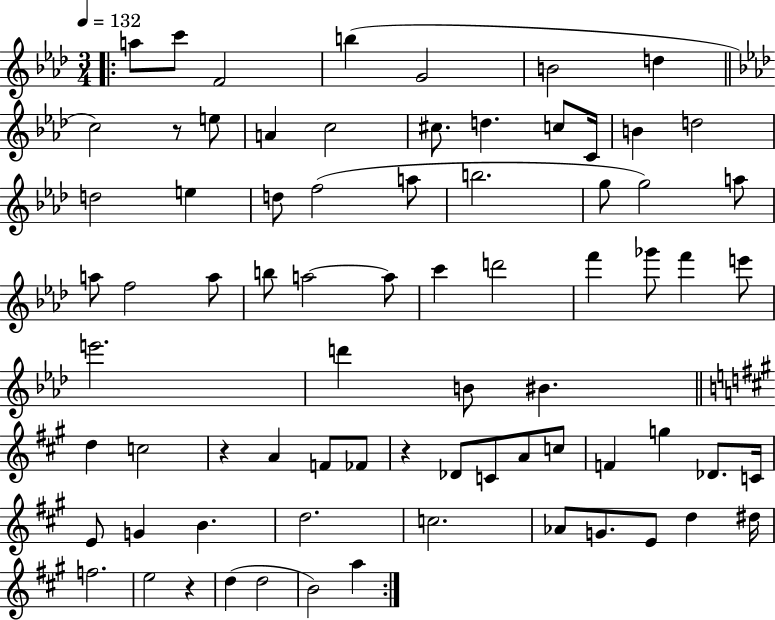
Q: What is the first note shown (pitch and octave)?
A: A5